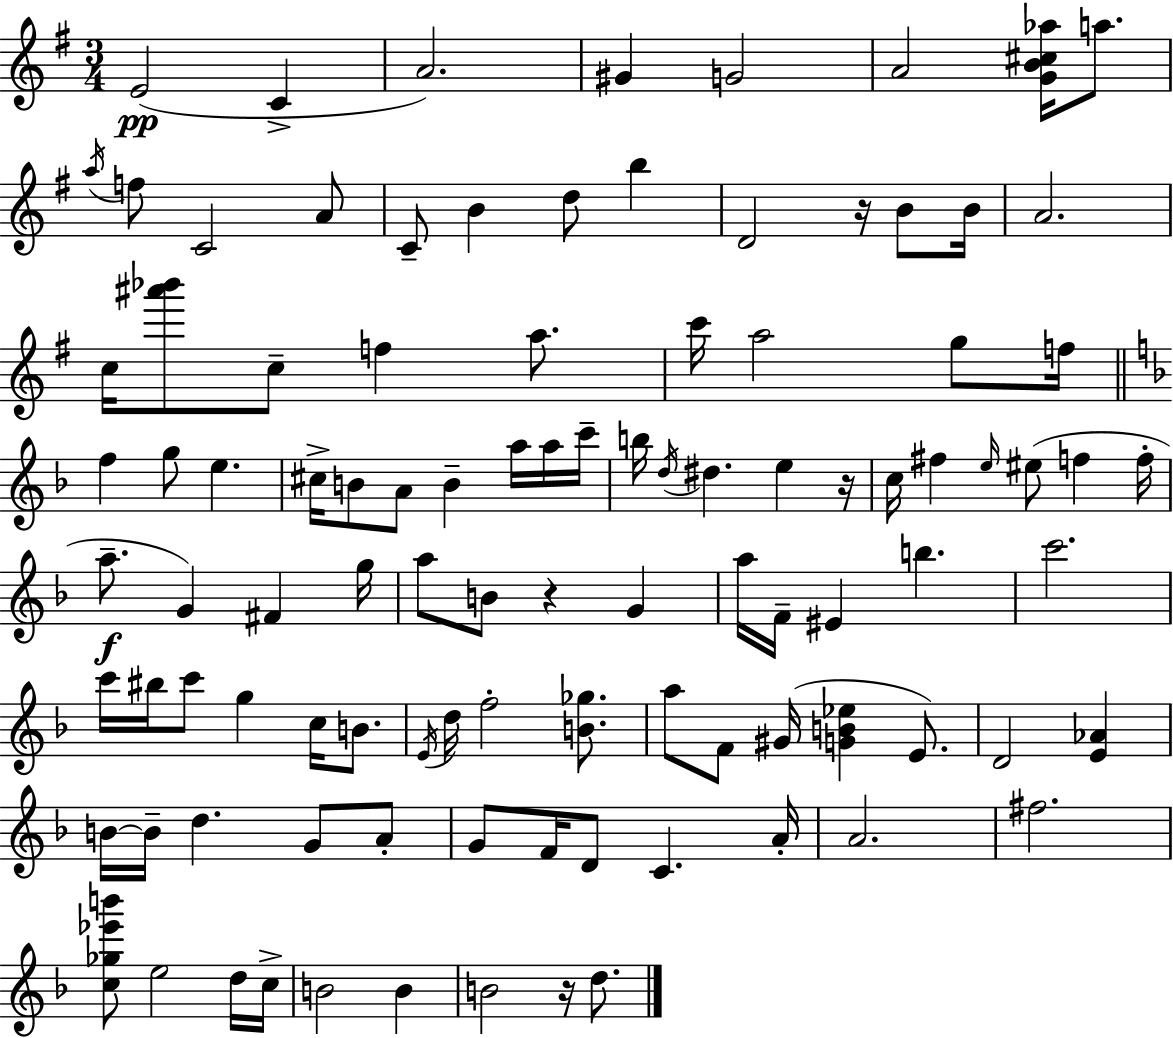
E4/h C4/q A4/h. G#4/q G4/h A4/h [G4,B4,C#5,Ab5]/s A5/e. {A5/s} F5/e C4/h A4/e C4/e B4/q D5/e B5/q D4/h R/s B4/e B4/s A4/h. C5/s [A#6,Bb6]/e C5/e F5/q A5/e. C6/s A5/h G5/e F5/s F5/q G5/e E5/q. C#5/s B4/e A4/e B4/q A5/s A5/s C6/s B5/s {D5/s} D#5/q. E5/q R/s C5/s F#5/q {E5/s} E#5/e F5/q F5/s A5/e. G4/q F#4/q G5/s A5/e B4/e R/q G4/q A5/s F4/s E#4/q B5/q. C6/h. C6/s B#5/s C6/e G5/q C5/s B4/e. {E4/s} D5/s F5/h [B4,Gb5]/e. A5/e F4/e G#4/s [G4,B4,Eb5]/q E4/e. D4/h [E4,Ab4]/q B4/s B4/s D5/q. G4/e A4/e G4/e F4/s D4/e C4/q. A4/s A4/h. F#5/h. [C5,Gb5,Eb6,B6]/e E5/h D5/s C5/s B4/h B4/q B4/h R/s D5/e.